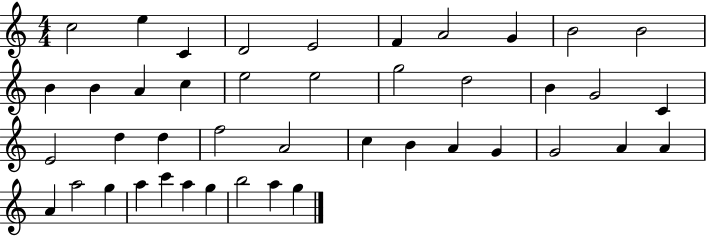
X:1
T:
M:4/4
L:1/8
K:C
c4 e2 C2 | D4 E4 | F2 A4 G2 | B4 B4 |
B2 B2 A2 c2 | e4 e4 | g4 d4 | B2 G4 C2 |
E4 d2 d2 | f4 A4 | c2 B2 A2 G2 | G4 A2 A2 |
A2 a4 g2 | a2 c'2 a2 g2 | b4 a2 g2 |]